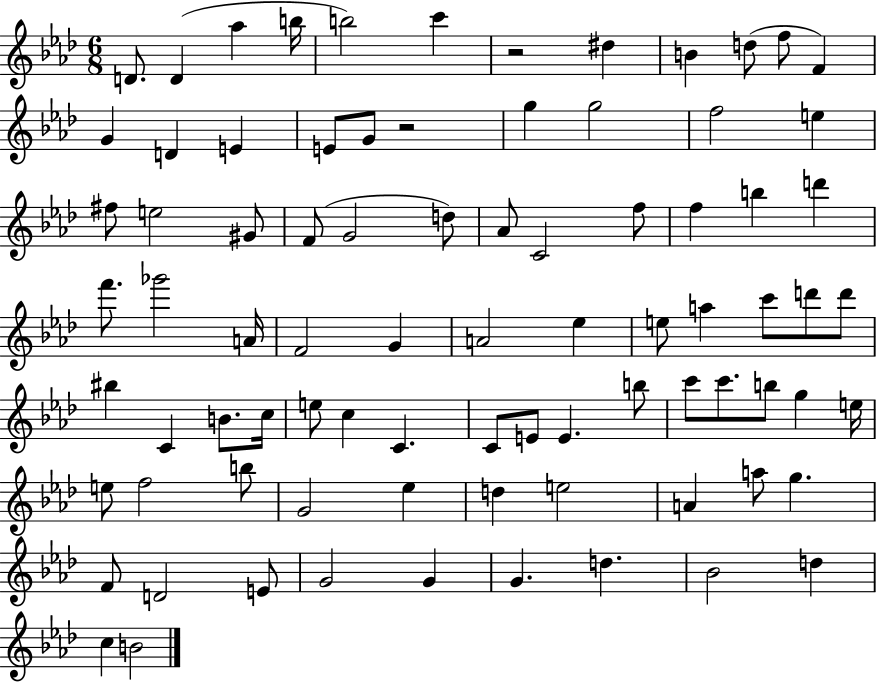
D4/e. D4/q Ab5/q B5/s B5/h C6/q R/h D#5/q B4/q D5/e F5/e F4/q G4/q D4/q E4/q E4/e G4/e R/h G5/q G5/h F5/h E5/q F#5/e E5/h G#4/e F4/e G4/h D5/e Ab4/e C4/h F5/e F5/q B5/q D6/q F6/e. Gb6/h A4/s F4/h G4/q A4/h Eb5/q E5/e A5/q C6/e D6/e D6/e B#5/q C4/q B4/e. C5/s E5/e C5/q C4/q. C4/e E4/e E4/q. B5/e C6/e C6/e. B5/e G5/q E5/s E5/e F5/h B5/e G4/h Eb5/q D5/q E5/h A4/q A5/e G5/q. F4/e D4/h E4/e G4/h G4/q G4/q. D5/q. Bb4/h D5/q C5/q B4/h